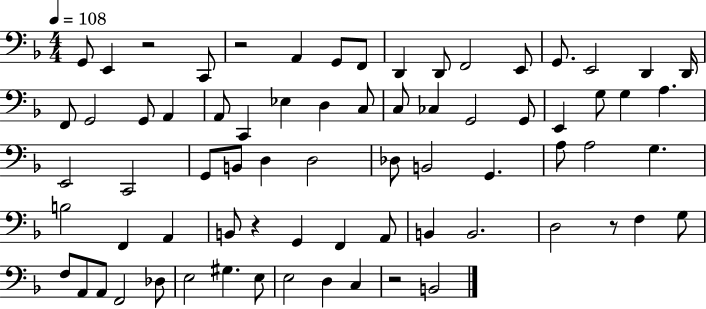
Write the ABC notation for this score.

X:1
T:
M:4/4
L:1/8
Q:1/4=108
K:F clef=bass
G,, E,,2 z4 C,, | z4 A,,2 G,, F,, | D,,2 D,, F,,4 E,, | G,,3/2 E,,4 D,,2 D,,/2 |
F,, G,,4 G,, A,,2 | A,, C,,2 _E,2 D,2 C, | C, _C,2 G,,4 G,, | E,,2 G, G,2 A,3 |
E,,4 C,,4 | G,, =B,, D,2 D,4 | _D, =B,,4 G,,3 | A, A,4 G,3 |
=B,4 F,,2 A,,2 | =B,, z2 G,,2 F,,2 A,, | =B,,2 =B,,6 | D,4 z F,2 G, |
F, A,, A,, F,,4 _D, | E,4 ^G,3 E, | E,4 D,2 C,2 | z4 =B,,4 |]